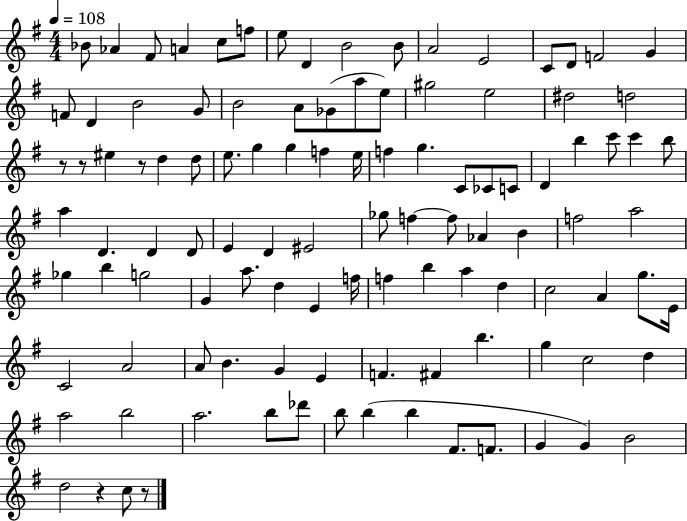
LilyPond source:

{
  \clef treble
  \numericTimeSignature
  \time 4/4
  \key g \major
  \tempo 4 = 108
  bes'8 aes'4 fis'8 a'4 c''8 f''8 | e''8 d'4 b'2 b'8 | a'2 e'2 | c'8 d'8 f'2 g'4 | \break f'8 d'4 b'2 g'8 | b'2 a'8 ges'8( a''8 e''8) | gis''2 e''2 | dis''2 d''2 | \break r8 r8 eis''4 r8 d''4 d''8 | e''8. g''4 g''4 f''4 e''16 | f''4 g''4. c'8 ces'8 c'8 | d'4 b''4 c'''8 c'''4 b''8 | \break a''4 d'4. d'4 d'8 | e'4 d'4 eis'2 | ges''8 f''4~ f''8 aes'4 b'4 | f''2 a''2 | \break ges''4 b''4 g''2 | g'4 a''8. d''4 e'4 f''16 | f''4 b''4 a''4 d''4 | c''2 a'4 g''8. e'16 | \break c'2 a'2 | a'8 b'4. g'4 e'4 | f'4. fis'4 b''4. | g''4 c''2 d''4 | \break a''2 b''2 | a''2. b''8 des'''8 | b''8 b''4( b''4 fis'8. f'8. | g'4 g'4) b'2 | \break d''2 r4 c''8 r8 | \bar "|."
}